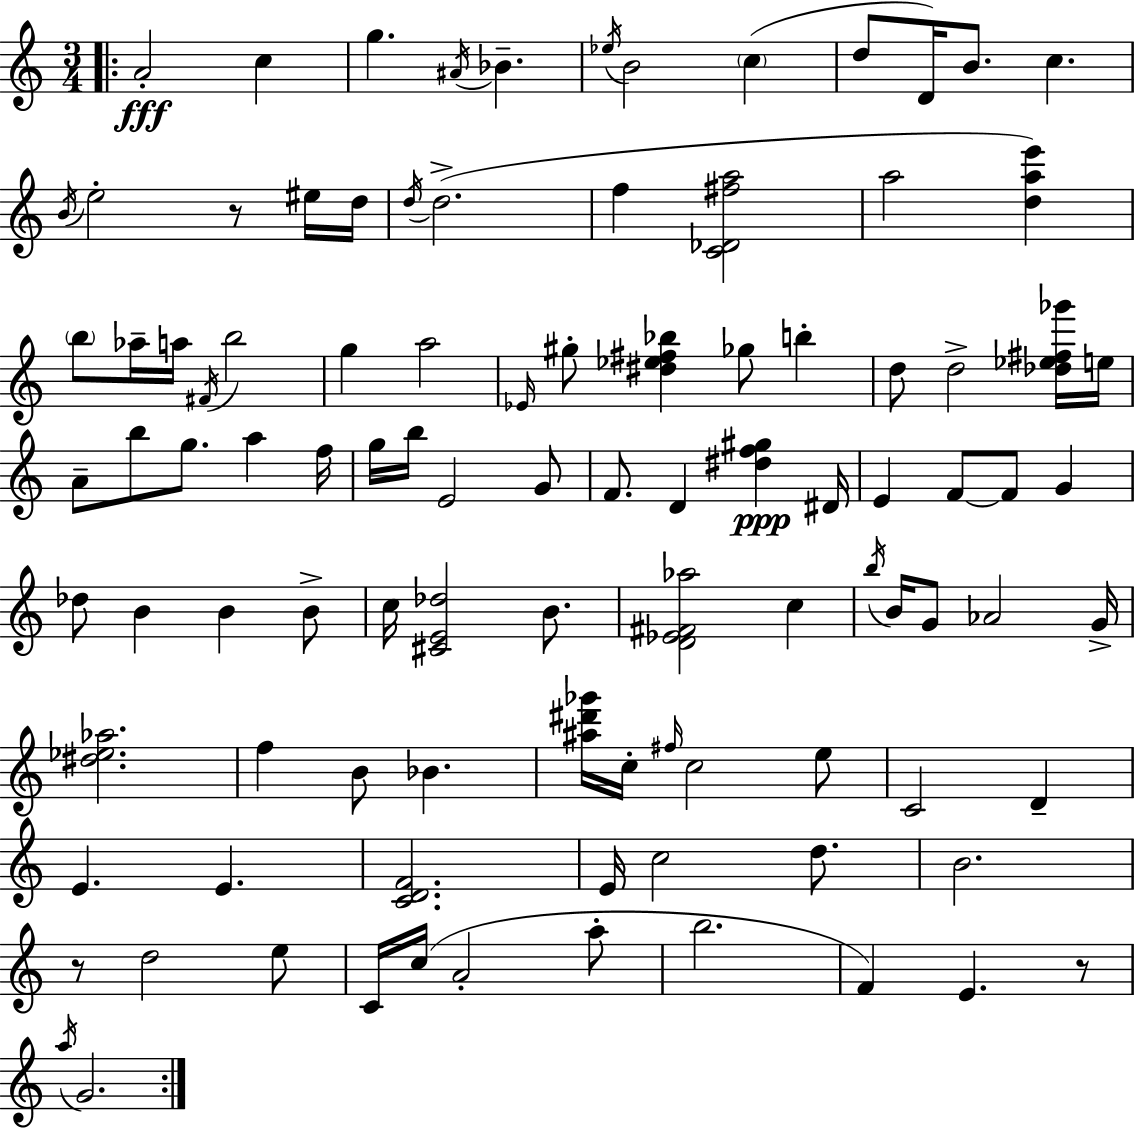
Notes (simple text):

A4/h C5/q G5/q. {A#4/s} Bb4/q. {Eb5/s} B4/h C5/q D5/e D4/s B4/e. C5/q. {B4/s} E5/h R/e E#5/s D5/s {D5/s} D5/h. F5/q [C4,Db4,F#5,A5]/h A5/h [D5,A5,E6]/q B5/e Ab5/s A5/s {F#4/s} B5/h G5/q A5/h {Eb4/s} G#5/e [D#5,Eb5,F#5,Bb5]/q Gb5/e B5/q D5/e D5/h [Db5,Eb5,F#5,Gb6]/s E5/s A4/e B5/e G5/e. A5/q F5/s G5/s B5/s E4/h G4/e F4/e. D4/q [D#5,F5,G#5]/q D#4/s E4/q F4/e F4/e G4/q Db5/e B4/q B4/q B4/e C5/s [C#4,E4,Db5]/h B4/e. [D4,Eb4,F#4,Ab5]/h C5/q {B5/s} B4/s G4/e Ab4/h G4/s [D#5,Eb5,Ab5]/h. F5/q B4/e Bb4/q. [A#5,D#6,Gb6]/s C5/s {F#5/s} C5/h E5/e C4/h D4/q E4/q. E4/q. [C4,D4,F4]/h. E4/s C5/h D5/e. B4/h. R/e D5/h E5/e C4/s C5/s A4/h A5/e B5/h. F4/q E4/q. R/e {A5/s} G4/h.